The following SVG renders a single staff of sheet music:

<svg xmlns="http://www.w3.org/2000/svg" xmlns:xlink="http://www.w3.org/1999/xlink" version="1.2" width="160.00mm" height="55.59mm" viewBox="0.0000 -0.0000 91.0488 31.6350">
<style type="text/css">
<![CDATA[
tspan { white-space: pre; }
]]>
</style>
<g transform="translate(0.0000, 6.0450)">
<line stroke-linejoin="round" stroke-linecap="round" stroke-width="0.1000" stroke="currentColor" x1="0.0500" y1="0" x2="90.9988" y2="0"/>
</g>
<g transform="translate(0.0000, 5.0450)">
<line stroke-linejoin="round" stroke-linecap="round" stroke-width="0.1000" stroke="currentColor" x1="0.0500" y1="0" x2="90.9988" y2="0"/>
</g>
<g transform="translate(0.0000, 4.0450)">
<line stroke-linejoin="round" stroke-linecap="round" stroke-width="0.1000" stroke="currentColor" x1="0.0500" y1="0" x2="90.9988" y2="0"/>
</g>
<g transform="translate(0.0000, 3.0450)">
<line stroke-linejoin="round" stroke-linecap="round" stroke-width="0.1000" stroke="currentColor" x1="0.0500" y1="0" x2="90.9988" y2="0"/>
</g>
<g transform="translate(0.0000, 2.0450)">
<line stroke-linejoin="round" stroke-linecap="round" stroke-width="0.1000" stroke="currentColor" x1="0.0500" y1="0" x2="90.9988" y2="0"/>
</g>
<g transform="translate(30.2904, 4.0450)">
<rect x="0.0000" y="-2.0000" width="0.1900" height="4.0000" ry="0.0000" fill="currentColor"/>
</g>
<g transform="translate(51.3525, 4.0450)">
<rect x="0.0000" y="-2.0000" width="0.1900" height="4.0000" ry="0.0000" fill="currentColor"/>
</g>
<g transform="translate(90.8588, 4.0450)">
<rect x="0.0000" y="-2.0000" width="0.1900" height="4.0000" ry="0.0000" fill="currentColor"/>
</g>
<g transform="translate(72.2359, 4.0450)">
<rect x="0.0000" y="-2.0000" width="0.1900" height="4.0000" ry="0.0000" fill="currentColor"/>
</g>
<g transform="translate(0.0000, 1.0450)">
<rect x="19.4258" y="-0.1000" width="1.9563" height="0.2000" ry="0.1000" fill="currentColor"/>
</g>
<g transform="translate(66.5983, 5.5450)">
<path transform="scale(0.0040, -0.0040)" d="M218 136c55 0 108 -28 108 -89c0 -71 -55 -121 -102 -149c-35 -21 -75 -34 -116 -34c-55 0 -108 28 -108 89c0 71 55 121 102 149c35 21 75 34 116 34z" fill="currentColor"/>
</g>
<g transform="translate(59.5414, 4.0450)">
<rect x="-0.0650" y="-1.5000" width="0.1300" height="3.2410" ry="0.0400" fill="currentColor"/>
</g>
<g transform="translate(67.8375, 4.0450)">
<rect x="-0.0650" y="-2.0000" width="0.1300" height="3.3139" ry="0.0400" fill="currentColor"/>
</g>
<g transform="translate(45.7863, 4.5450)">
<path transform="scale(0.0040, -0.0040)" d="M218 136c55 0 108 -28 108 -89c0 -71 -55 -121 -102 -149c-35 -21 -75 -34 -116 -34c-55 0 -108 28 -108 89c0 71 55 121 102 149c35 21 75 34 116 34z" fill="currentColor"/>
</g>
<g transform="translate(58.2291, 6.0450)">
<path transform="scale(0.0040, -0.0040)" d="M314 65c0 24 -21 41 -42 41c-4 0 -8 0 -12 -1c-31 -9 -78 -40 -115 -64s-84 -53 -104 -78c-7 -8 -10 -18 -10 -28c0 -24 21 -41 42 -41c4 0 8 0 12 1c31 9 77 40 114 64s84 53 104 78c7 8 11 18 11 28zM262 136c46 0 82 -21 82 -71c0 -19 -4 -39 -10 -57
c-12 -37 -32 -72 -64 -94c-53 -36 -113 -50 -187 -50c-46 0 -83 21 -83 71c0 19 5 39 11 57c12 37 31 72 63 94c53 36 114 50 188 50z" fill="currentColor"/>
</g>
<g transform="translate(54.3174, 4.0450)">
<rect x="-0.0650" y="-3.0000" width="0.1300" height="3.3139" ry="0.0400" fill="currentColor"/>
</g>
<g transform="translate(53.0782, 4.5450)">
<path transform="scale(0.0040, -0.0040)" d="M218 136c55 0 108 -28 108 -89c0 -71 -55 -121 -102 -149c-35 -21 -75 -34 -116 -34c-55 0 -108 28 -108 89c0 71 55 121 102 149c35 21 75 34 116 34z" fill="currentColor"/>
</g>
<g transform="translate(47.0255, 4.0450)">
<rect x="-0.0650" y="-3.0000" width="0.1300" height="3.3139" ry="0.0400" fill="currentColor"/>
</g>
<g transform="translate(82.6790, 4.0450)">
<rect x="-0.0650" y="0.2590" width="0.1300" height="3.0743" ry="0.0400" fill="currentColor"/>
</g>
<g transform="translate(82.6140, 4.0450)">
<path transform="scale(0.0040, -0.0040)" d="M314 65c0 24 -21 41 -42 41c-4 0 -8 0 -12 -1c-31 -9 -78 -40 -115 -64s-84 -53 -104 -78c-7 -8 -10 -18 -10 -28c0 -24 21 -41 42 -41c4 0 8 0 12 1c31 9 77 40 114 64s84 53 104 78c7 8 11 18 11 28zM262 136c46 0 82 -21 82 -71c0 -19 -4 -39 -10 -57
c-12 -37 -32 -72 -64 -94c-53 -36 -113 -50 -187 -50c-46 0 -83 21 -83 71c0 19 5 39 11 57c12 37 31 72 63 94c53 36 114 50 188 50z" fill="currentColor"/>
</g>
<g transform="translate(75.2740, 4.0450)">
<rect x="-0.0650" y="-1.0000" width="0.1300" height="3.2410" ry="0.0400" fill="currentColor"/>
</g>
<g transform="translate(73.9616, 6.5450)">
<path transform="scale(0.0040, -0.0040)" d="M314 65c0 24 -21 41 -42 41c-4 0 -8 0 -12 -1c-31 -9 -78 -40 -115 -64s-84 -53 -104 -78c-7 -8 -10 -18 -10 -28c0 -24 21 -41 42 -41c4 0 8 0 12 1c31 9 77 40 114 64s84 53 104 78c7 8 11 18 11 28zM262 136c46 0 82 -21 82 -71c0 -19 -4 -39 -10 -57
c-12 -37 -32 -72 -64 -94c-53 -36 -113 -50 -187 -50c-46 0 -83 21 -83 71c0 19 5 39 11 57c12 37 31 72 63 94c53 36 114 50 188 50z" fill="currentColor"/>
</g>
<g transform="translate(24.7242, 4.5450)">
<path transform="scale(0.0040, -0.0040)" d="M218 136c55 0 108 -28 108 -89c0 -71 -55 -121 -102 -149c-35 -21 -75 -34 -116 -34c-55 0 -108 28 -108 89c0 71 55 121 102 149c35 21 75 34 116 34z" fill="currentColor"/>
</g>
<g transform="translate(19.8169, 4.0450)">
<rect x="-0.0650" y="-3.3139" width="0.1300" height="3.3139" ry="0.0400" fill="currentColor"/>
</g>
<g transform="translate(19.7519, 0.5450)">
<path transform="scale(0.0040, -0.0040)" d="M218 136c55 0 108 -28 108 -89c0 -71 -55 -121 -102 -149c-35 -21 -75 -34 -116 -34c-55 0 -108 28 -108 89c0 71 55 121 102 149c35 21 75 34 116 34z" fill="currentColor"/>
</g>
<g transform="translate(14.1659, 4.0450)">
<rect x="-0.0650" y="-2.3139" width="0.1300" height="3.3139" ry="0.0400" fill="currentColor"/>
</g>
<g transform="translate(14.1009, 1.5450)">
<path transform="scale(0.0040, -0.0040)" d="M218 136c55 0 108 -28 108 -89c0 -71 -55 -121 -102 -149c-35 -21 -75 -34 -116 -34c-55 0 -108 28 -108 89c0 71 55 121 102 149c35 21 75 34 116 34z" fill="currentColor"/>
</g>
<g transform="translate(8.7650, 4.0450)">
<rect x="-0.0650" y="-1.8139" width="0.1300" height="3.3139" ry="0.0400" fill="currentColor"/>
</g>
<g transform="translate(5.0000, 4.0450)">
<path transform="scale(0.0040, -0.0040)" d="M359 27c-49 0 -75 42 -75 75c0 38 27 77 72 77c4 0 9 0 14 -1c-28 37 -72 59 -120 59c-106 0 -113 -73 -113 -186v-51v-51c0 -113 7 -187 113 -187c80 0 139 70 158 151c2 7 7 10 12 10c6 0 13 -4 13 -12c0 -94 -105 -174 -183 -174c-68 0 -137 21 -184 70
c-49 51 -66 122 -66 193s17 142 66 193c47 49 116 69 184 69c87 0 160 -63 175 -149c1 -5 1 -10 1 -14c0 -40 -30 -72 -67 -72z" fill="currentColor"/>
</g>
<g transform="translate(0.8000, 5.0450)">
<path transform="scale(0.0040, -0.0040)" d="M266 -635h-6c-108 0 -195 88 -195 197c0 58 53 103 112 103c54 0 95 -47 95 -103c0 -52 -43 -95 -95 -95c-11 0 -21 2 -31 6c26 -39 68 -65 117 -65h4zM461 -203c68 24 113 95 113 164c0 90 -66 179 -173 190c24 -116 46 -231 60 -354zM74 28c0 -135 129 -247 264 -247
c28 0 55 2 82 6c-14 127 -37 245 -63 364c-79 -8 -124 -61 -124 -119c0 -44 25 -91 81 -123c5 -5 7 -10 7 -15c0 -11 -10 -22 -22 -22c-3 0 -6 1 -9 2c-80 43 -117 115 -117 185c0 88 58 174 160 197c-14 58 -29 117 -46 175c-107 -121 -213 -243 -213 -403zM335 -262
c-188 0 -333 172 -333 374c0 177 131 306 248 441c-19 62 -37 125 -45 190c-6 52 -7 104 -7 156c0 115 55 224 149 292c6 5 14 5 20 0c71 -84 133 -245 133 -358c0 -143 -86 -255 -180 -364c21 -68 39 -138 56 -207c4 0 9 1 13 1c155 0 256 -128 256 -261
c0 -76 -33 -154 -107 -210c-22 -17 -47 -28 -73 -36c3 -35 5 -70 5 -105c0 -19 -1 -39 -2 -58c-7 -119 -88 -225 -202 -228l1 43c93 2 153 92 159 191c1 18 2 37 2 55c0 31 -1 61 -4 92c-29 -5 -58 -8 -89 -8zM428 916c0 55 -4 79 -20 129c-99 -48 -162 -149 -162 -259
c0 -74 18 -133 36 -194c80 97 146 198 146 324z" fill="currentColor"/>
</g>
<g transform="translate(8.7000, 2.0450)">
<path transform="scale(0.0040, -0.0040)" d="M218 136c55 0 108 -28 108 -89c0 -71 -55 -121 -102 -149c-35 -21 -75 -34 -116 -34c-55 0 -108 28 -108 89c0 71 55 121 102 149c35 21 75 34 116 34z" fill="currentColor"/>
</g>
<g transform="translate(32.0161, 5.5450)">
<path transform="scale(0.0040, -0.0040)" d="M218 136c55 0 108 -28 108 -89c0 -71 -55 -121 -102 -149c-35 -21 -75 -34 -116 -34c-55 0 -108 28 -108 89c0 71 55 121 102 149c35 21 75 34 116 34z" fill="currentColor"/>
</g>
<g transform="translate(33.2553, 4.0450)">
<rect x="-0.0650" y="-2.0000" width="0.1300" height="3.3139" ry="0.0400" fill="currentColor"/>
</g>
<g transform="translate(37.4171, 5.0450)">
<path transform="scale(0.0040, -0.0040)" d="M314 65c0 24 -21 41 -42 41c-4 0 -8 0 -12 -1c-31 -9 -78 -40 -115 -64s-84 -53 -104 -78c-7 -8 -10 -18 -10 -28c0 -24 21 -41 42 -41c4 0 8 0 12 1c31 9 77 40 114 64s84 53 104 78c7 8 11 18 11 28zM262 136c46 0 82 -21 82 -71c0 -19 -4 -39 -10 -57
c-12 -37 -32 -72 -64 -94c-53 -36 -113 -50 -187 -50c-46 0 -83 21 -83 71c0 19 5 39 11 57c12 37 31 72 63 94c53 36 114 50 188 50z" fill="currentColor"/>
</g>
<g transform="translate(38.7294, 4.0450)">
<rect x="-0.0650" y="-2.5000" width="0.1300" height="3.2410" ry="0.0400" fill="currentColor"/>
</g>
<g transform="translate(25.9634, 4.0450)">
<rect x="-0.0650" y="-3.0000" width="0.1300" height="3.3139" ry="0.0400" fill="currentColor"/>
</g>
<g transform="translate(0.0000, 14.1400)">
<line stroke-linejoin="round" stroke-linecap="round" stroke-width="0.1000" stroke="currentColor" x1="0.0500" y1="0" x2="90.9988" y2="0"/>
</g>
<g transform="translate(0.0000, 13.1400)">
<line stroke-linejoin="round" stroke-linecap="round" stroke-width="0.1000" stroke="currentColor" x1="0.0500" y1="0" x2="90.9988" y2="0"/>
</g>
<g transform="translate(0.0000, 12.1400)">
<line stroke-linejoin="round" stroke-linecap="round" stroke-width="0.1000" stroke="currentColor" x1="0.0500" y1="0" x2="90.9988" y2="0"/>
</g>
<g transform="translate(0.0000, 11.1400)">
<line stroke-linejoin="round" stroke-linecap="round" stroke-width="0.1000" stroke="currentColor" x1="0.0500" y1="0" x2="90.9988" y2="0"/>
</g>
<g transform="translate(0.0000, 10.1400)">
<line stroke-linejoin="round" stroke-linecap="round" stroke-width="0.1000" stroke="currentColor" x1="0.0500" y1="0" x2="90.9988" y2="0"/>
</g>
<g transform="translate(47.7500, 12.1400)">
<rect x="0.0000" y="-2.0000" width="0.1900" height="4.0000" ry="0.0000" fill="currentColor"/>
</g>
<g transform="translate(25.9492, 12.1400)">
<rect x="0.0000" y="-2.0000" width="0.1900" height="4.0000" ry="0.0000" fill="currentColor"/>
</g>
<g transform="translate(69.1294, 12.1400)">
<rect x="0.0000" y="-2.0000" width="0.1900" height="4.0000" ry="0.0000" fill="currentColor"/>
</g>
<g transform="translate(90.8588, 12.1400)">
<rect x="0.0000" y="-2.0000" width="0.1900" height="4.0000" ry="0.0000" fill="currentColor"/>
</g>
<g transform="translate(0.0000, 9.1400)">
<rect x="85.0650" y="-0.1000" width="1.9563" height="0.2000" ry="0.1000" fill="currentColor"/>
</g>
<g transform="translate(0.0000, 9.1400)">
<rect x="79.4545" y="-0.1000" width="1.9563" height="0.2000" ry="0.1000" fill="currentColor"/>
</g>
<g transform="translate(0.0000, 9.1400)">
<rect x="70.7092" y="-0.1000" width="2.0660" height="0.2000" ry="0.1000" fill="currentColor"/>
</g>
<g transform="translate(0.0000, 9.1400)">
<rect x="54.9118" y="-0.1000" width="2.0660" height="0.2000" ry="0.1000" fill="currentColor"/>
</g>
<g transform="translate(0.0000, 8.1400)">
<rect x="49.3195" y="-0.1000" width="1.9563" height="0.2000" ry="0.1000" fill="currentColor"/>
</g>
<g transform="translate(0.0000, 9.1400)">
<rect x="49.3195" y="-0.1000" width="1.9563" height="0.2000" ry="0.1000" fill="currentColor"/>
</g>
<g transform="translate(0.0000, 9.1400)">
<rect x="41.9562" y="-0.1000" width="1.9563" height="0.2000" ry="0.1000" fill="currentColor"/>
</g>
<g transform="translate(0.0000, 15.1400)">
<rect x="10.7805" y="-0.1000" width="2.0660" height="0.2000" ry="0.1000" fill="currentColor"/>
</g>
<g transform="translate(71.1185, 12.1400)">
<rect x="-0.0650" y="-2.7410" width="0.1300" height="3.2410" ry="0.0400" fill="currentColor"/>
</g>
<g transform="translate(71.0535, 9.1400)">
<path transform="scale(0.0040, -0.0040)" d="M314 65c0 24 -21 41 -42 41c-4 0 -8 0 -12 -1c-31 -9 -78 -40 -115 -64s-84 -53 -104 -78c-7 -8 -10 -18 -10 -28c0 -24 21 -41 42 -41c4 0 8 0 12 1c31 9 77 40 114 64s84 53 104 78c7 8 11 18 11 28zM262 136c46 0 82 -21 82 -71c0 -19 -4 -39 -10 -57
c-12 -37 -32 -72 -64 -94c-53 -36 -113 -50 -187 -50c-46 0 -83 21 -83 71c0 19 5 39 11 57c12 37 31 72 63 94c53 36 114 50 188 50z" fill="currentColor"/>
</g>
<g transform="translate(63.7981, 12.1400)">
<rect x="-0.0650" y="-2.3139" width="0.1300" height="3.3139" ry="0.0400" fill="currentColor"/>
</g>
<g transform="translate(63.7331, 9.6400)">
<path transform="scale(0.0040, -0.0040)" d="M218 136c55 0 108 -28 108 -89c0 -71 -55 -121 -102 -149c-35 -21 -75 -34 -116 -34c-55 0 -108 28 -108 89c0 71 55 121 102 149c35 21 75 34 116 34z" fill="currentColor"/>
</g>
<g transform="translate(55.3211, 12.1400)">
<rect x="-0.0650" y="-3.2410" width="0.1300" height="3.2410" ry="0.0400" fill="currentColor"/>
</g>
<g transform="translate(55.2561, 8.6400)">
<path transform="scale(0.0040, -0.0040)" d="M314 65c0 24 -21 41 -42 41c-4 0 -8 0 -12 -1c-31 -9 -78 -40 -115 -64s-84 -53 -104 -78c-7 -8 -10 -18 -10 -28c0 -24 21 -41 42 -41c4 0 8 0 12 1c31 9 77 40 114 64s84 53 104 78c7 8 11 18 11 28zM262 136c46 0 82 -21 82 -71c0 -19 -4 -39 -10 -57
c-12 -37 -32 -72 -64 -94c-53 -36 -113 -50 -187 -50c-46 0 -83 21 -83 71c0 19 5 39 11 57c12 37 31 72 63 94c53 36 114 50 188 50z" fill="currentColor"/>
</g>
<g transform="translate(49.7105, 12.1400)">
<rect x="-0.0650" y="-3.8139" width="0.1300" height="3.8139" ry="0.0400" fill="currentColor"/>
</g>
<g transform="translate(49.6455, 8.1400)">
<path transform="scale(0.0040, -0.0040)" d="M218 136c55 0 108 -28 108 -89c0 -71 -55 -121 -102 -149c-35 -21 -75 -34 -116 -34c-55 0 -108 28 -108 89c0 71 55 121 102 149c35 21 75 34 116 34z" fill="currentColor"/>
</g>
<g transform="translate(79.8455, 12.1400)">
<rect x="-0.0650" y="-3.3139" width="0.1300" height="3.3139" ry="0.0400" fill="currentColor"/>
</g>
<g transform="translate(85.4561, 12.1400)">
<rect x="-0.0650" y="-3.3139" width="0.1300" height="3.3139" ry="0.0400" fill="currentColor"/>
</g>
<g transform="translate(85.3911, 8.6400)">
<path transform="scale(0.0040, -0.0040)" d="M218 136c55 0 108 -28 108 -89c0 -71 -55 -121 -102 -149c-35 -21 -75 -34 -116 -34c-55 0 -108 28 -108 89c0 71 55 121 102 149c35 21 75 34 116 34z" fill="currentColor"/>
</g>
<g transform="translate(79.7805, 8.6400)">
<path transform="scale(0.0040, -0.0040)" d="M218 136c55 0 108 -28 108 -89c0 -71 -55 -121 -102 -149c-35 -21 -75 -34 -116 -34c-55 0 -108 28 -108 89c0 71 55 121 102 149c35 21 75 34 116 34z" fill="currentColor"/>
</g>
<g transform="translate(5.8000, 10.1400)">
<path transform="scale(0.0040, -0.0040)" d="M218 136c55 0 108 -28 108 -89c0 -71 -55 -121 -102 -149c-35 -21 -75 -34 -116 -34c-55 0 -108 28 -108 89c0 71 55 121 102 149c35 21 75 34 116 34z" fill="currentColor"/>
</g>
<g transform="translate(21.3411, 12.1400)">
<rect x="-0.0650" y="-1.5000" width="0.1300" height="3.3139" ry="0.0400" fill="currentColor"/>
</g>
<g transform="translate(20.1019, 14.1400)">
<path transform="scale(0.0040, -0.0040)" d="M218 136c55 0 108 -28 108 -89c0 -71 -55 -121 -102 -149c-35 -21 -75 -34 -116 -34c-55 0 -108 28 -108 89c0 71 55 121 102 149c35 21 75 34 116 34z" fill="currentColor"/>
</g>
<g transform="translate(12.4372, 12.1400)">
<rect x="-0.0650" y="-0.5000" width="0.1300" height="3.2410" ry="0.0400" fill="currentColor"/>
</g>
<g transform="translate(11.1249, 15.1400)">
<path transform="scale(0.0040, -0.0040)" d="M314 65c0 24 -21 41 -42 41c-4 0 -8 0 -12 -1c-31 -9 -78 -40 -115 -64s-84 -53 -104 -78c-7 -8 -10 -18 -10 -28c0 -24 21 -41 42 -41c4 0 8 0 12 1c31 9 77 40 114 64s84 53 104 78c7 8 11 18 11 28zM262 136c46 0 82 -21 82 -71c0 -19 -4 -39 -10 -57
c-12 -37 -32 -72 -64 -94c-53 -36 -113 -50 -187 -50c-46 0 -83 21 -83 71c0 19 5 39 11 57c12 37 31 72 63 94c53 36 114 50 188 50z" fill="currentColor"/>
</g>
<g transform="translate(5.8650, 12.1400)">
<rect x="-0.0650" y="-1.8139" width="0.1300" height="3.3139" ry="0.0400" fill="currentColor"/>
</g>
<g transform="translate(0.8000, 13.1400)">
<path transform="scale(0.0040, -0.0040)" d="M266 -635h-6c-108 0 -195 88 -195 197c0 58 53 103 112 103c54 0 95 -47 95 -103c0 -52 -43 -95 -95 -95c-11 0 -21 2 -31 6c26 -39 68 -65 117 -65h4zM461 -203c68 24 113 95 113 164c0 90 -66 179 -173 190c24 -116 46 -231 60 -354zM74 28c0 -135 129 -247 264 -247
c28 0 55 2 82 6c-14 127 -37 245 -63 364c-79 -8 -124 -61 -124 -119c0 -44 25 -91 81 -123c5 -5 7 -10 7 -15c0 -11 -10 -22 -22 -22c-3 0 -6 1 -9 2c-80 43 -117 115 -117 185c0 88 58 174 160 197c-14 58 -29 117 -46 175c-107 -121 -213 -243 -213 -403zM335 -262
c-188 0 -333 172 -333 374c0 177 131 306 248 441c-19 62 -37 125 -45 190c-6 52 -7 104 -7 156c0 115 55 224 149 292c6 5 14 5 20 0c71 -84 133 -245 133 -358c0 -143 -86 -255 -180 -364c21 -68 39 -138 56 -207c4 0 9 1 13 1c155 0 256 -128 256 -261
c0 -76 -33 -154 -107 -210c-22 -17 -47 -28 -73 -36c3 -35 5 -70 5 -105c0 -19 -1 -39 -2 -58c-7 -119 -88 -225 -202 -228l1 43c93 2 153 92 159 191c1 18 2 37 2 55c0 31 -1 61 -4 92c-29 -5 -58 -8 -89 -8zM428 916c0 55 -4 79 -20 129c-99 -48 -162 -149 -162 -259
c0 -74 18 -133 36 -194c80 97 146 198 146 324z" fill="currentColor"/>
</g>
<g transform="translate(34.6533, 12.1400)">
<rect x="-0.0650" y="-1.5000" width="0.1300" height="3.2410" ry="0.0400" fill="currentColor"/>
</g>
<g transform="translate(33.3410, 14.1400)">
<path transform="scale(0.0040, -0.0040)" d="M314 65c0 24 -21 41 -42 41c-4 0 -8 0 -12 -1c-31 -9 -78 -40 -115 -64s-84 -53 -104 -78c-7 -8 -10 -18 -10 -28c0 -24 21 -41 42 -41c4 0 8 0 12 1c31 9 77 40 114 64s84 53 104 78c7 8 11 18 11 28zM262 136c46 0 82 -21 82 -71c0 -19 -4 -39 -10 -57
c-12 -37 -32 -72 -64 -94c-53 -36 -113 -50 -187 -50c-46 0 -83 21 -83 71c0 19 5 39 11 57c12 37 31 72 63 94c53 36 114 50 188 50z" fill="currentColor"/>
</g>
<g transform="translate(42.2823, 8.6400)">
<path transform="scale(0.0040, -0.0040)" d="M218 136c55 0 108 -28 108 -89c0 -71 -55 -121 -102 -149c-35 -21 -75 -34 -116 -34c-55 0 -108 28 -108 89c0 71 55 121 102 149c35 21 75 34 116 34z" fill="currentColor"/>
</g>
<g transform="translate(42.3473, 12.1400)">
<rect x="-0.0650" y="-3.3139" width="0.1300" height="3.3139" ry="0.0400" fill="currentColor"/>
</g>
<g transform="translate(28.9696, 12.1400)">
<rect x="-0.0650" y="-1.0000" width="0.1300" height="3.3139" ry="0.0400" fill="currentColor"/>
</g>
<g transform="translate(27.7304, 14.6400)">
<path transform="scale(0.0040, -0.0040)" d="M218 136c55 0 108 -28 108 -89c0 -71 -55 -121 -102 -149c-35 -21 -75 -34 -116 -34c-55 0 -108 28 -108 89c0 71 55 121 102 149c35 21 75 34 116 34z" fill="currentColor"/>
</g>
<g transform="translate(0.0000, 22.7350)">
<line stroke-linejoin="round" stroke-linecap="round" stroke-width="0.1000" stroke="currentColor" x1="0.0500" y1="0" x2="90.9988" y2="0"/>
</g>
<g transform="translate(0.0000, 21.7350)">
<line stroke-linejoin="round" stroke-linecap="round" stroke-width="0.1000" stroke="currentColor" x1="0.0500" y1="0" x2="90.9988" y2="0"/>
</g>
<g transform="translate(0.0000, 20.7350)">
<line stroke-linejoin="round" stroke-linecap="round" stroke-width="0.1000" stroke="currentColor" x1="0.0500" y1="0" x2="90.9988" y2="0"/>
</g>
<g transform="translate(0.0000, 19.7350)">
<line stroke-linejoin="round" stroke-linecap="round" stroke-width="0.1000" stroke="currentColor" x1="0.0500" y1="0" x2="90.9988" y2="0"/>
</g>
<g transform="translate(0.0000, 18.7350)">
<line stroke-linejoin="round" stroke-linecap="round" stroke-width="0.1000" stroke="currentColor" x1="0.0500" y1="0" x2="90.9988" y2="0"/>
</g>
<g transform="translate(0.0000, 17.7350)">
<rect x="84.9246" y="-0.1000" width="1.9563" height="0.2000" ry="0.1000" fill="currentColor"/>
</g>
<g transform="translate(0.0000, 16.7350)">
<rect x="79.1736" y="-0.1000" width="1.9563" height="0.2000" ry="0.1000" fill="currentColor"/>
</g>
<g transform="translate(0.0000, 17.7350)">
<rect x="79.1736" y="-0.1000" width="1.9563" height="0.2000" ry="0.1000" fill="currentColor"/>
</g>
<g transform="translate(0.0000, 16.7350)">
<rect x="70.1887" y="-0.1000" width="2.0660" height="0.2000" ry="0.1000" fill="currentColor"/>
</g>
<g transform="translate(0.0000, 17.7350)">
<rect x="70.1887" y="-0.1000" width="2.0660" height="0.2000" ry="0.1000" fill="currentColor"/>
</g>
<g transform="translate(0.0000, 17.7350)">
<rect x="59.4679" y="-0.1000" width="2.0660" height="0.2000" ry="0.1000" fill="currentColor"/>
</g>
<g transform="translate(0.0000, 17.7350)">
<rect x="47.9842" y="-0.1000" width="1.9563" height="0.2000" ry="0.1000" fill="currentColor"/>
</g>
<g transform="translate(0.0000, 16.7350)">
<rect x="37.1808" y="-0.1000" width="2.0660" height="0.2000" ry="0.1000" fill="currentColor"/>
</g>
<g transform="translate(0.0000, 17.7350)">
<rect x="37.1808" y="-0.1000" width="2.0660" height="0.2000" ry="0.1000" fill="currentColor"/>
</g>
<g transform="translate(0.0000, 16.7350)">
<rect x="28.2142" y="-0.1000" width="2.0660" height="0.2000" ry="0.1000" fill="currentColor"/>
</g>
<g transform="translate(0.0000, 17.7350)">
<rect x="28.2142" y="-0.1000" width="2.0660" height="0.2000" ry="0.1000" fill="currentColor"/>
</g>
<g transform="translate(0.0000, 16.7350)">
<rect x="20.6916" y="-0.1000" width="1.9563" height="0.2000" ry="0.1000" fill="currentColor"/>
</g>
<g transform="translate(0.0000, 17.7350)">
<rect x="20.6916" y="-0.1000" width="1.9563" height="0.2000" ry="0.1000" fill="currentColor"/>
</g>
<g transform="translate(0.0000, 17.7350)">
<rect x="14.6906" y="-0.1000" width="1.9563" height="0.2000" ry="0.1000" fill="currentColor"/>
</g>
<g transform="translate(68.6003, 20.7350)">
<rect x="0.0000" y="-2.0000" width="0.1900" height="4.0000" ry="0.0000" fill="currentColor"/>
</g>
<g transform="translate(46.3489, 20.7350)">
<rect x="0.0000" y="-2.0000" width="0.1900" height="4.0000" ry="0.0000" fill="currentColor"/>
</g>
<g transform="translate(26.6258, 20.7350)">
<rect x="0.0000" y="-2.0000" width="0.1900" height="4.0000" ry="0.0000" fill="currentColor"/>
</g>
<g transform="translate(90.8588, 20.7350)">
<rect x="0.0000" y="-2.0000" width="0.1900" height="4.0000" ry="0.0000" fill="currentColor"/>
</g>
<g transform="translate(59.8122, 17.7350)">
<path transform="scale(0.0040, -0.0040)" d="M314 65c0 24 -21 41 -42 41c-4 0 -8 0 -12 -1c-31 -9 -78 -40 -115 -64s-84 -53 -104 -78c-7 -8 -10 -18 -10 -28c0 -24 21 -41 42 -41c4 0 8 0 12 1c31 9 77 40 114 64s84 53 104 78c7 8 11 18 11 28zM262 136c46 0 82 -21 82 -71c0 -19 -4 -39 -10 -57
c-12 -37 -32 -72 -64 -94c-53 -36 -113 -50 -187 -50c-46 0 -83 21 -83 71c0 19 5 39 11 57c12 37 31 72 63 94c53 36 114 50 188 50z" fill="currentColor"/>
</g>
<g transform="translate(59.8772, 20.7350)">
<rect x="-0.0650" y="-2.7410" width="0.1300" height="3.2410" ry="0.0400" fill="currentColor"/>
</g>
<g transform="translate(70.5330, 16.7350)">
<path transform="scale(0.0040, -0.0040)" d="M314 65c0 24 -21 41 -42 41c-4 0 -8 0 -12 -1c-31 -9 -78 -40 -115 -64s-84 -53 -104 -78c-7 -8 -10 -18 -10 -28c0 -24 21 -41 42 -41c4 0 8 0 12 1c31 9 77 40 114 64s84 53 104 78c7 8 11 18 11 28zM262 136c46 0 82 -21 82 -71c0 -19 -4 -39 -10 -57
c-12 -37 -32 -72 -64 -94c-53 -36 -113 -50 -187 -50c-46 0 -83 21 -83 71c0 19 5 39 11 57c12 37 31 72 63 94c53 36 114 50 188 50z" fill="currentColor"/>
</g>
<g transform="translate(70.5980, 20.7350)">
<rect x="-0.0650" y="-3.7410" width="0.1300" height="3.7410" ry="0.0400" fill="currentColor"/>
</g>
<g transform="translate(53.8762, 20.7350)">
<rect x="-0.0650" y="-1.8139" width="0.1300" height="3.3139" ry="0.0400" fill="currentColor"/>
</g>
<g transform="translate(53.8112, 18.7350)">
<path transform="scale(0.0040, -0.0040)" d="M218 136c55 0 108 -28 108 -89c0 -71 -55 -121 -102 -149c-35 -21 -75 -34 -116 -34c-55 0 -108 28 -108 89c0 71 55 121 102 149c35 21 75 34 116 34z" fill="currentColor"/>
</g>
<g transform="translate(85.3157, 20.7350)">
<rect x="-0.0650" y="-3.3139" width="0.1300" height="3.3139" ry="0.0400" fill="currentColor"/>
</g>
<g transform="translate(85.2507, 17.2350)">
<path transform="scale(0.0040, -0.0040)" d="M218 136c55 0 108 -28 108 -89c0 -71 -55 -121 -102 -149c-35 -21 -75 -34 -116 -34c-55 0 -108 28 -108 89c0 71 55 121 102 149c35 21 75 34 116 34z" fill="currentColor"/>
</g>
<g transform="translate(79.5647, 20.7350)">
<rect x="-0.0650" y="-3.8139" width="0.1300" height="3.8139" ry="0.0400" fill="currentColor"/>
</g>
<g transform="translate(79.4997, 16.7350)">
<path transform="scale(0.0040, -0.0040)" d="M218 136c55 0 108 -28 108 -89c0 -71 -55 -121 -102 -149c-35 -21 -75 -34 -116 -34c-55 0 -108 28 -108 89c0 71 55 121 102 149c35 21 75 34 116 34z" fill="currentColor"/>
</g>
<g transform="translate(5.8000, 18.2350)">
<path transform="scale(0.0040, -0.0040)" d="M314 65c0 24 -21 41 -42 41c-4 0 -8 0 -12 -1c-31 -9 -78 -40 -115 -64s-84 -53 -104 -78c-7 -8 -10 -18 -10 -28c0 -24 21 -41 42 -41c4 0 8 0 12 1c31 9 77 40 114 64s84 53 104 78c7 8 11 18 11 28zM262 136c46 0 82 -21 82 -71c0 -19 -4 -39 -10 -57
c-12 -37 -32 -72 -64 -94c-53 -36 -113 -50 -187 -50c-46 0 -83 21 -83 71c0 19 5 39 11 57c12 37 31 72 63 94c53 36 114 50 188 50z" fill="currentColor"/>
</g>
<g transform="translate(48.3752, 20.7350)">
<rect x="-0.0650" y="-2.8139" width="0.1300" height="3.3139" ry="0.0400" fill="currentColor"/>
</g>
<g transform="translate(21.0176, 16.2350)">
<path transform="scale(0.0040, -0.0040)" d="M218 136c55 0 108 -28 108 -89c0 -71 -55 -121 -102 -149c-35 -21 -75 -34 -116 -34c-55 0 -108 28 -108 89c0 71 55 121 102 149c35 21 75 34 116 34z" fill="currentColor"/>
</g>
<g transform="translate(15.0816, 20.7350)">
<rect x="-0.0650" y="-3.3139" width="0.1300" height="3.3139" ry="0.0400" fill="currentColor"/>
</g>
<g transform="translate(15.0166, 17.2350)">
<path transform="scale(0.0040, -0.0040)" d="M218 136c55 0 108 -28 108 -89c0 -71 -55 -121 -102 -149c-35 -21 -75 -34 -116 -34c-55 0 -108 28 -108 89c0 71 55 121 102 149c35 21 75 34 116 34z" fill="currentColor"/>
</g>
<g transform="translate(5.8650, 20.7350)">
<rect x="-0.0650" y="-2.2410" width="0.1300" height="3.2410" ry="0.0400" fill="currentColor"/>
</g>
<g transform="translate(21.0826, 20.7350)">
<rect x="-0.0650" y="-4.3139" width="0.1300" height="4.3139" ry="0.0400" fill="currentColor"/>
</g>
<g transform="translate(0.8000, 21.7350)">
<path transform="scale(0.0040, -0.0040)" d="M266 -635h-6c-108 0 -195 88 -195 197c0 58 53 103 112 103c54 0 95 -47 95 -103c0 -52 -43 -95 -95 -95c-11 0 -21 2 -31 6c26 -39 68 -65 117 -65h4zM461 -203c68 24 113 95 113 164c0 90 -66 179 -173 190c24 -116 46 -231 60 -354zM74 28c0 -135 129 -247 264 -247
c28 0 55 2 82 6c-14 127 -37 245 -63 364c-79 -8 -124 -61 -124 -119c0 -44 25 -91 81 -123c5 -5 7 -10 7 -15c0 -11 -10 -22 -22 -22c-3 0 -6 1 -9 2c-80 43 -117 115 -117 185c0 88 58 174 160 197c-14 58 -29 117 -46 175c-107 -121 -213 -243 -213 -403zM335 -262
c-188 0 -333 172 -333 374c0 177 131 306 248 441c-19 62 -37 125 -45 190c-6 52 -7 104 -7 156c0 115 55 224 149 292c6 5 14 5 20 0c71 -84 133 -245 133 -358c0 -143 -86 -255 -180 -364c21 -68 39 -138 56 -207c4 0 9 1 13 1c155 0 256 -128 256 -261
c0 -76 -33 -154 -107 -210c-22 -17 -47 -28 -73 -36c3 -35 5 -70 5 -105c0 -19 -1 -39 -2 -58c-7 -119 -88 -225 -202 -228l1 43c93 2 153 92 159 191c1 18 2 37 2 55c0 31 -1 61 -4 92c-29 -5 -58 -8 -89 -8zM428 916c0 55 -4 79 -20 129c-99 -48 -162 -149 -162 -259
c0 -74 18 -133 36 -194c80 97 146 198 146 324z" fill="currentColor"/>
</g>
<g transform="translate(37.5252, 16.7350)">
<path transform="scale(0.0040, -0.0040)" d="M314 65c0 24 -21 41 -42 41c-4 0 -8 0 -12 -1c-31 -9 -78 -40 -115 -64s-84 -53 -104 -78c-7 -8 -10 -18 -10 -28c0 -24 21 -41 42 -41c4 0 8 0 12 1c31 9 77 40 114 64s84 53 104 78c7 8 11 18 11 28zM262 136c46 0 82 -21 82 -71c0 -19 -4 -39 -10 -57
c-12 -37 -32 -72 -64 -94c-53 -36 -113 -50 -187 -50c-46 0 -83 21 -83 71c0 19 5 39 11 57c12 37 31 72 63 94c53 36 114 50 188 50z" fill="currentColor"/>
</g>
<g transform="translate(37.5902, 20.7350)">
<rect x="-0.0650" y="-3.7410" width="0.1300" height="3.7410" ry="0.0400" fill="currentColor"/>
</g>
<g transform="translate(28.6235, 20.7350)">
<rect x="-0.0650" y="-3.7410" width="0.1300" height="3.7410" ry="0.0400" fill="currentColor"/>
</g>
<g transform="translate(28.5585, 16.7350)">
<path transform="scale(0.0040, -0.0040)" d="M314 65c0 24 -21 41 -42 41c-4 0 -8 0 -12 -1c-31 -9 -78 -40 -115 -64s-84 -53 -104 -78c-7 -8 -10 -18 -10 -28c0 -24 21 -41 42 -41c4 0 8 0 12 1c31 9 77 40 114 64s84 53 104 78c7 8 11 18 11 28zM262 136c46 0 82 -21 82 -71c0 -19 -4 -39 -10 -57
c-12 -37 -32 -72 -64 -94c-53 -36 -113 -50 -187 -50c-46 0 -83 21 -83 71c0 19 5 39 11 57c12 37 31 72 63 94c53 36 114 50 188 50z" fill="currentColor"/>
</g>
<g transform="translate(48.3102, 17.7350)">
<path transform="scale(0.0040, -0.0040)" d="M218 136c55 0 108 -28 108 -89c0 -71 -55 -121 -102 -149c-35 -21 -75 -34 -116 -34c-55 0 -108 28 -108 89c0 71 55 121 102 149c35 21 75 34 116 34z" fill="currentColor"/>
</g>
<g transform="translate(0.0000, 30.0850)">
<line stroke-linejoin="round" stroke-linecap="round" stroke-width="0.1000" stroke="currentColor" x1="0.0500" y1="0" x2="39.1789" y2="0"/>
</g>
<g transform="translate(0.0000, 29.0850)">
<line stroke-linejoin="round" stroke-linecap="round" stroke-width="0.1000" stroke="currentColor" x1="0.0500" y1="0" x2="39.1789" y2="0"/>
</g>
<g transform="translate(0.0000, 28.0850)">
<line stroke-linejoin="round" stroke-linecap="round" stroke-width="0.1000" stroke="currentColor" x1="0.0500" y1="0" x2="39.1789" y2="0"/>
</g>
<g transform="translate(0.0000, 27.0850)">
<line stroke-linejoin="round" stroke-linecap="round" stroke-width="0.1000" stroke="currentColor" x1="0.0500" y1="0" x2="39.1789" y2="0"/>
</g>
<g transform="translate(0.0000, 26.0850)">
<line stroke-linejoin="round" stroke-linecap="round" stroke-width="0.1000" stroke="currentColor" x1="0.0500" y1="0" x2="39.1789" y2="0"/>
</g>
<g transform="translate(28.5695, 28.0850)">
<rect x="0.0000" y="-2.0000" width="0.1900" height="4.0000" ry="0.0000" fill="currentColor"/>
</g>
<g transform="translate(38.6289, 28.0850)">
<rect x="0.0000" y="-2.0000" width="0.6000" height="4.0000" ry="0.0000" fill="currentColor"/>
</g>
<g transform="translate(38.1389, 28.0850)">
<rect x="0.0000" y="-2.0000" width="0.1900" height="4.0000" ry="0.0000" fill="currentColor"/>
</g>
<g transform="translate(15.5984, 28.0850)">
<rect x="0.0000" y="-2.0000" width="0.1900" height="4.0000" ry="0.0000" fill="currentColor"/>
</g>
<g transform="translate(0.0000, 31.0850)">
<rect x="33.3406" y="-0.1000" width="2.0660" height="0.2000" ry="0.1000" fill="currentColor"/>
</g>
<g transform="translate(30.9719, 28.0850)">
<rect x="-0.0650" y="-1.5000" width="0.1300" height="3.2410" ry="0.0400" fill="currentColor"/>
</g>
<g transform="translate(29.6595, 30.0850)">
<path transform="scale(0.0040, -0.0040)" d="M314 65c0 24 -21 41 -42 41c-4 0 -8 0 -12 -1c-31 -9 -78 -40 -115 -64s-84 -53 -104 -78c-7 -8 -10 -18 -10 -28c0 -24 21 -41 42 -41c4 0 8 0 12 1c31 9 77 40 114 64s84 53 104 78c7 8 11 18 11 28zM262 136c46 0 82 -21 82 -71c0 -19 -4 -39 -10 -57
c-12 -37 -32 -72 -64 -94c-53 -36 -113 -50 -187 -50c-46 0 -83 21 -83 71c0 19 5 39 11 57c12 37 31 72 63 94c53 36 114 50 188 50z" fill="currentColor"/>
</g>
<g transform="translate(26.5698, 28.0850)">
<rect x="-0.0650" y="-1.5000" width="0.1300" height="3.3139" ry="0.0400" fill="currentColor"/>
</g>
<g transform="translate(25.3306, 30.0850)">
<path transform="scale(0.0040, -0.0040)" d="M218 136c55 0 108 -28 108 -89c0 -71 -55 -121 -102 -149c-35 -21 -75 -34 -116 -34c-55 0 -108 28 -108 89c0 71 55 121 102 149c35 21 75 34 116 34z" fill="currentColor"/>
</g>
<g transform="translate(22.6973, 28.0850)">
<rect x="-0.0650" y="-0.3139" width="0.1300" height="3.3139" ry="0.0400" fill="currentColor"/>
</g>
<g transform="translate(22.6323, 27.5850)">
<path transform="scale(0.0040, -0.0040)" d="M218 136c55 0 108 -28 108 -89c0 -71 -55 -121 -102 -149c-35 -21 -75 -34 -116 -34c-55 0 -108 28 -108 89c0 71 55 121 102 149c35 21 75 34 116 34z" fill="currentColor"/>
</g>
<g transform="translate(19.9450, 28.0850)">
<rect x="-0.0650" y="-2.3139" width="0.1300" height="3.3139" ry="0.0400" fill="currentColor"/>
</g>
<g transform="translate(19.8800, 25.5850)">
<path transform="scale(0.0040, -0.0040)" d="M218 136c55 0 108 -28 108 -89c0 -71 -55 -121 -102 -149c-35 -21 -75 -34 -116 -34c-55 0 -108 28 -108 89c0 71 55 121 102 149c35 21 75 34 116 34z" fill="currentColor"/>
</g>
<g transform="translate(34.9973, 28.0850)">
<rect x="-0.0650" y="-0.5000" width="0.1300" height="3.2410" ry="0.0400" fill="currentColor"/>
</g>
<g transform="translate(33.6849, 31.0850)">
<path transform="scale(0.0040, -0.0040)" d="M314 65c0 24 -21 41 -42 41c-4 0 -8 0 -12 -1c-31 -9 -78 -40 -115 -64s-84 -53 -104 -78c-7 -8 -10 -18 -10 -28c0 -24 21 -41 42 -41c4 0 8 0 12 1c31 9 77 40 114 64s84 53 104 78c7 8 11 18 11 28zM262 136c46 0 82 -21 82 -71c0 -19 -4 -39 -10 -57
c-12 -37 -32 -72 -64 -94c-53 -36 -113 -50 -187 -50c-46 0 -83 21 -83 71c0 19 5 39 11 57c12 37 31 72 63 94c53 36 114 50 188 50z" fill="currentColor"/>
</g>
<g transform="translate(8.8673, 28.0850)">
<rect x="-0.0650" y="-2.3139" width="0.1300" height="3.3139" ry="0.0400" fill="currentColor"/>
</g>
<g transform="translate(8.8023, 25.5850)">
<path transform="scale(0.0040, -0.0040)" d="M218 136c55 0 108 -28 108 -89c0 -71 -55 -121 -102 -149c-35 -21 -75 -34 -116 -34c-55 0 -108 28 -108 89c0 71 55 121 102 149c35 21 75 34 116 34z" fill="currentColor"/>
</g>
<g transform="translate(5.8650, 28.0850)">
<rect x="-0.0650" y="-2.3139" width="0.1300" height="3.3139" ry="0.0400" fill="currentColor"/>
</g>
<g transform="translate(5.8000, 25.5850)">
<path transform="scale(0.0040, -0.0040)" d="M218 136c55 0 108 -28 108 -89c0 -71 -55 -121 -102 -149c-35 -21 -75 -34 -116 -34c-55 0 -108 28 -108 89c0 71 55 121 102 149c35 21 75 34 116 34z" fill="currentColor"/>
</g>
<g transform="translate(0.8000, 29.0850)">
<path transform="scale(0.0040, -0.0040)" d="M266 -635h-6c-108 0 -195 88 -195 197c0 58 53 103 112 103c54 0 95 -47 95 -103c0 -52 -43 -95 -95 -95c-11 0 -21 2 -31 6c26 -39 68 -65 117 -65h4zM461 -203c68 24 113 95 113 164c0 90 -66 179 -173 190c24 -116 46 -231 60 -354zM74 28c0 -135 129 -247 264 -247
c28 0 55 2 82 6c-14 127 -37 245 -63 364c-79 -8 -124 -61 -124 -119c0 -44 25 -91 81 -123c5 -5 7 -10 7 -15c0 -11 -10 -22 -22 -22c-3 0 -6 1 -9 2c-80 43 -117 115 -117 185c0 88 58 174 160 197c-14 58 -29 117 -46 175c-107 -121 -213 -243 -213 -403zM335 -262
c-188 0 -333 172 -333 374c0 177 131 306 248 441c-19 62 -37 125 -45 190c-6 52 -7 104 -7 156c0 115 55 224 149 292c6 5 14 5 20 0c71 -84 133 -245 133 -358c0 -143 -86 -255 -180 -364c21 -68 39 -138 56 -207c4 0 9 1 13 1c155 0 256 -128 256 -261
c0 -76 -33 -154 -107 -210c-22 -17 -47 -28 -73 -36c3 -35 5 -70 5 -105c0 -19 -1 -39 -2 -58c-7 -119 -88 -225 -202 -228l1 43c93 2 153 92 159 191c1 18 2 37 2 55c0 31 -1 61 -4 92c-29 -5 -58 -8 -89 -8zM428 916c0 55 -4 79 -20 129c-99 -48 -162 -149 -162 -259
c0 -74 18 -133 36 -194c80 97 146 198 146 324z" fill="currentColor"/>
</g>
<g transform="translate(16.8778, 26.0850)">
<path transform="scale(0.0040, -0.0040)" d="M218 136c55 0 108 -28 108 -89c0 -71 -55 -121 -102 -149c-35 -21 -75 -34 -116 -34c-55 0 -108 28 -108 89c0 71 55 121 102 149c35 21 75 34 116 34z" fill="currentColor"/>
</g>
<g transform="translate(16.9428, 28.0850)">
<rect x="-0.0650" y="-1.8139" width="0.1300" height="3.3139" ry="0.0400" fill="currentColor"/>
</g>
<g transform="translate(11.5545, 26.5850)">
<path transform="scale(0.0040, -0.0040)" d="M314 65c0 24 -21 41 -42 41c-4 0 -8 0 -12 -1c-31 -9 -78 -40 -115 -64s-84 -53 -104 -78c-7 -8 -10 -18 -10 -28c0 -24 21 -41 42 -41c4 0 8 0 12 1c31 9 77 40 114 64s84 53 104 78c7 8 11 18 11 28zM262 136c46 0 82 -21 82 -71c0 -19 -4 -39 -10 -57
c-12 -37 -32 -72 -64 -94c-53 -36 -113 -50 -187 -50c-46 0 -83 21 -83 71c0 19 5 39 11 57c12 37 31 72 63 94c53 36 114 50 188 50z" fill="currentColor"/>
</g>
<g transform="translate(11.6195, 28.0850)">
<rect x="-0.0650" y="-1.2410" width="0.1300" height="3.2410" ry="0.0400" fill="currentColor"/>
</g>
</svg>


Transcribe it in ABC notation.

X:1
T:
M:C
L:1/8
K:C
f2 g2 b2 A2 | F2 G4 A2 | A2 E4 F2 | D4 B4 |
f2 C4 E2 | D2 E4 b2 | c'2 b4 g2 | a4 b2 b2 |
g4 b2 d'2 | c'4 c'4 | a2 f2 a4 | c'4 c'2 b2 |
g2 g2 e4 | f2 g2 c2 E2 | E4 C4 |]